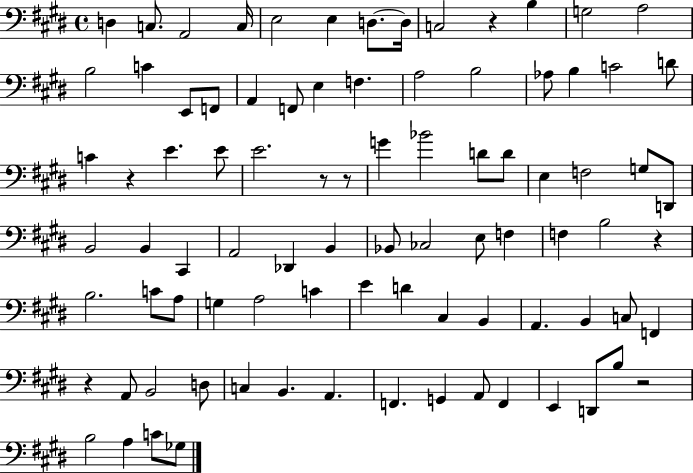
X:1
T:
M:C
L:1/8
K:E clef=bass
=D,2 =C,3/2 A,,4 =C,/2 | E,4 E,2 =D,3/2- =D,/2 | =C,4 z2 B,2 | =G,4 A,4 |
B,4 =C2 E,, =F,, | A,,2 =F,, E,2 =F,3 | A,4 B,4 | _A, B,2 =C4 =D |
=C2 z2 E3 E | E6 z z | =G2 _B4 =D =D | E,2 =F,4 =G, =D,, |
B,,4 B,,2 C,,2 | A,,4 _D,,2 B,,2 | _B,, _C,4 E, =F,2 | =F,2 B,4 z2 |
B,6 =C A, | =G,2 A,4 =C2 | E2 =D2 C,2 B,,2 | A,,3 B,,2 =C, =F,,2 |
z2 A,, B,,4 =D, | =C,2 B,,3 A,,3 | =F,,3 =G,,2 A,, =F,,2 | E,,2 =D,, B, z4 |
B,4 A,2 =C _G, |]